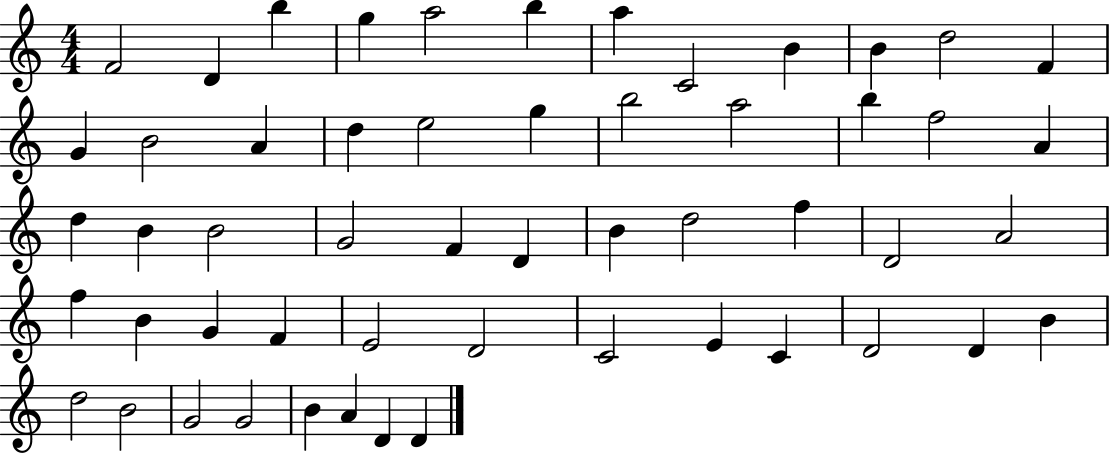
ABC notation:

X:1
T:
M:4/4
L:1/8
K:C
F4 D2 b2 | g2 a4 b2 | a2 C4 B2 | B2 d4 F2 |
G2 B4 A2 | d2 e4 g2 | b4 a4 | b2 f4 A2 |
d2 B2 B4 | G4 F2 D2 | B2 d4 f2 | D4 A4 |
f2 B2 G2 F2 | E4 D4 | C4 E2 C2 | D4 D2 B2 |
d4 B4 | G4 G4 | B2 A2 D2 D2 |]